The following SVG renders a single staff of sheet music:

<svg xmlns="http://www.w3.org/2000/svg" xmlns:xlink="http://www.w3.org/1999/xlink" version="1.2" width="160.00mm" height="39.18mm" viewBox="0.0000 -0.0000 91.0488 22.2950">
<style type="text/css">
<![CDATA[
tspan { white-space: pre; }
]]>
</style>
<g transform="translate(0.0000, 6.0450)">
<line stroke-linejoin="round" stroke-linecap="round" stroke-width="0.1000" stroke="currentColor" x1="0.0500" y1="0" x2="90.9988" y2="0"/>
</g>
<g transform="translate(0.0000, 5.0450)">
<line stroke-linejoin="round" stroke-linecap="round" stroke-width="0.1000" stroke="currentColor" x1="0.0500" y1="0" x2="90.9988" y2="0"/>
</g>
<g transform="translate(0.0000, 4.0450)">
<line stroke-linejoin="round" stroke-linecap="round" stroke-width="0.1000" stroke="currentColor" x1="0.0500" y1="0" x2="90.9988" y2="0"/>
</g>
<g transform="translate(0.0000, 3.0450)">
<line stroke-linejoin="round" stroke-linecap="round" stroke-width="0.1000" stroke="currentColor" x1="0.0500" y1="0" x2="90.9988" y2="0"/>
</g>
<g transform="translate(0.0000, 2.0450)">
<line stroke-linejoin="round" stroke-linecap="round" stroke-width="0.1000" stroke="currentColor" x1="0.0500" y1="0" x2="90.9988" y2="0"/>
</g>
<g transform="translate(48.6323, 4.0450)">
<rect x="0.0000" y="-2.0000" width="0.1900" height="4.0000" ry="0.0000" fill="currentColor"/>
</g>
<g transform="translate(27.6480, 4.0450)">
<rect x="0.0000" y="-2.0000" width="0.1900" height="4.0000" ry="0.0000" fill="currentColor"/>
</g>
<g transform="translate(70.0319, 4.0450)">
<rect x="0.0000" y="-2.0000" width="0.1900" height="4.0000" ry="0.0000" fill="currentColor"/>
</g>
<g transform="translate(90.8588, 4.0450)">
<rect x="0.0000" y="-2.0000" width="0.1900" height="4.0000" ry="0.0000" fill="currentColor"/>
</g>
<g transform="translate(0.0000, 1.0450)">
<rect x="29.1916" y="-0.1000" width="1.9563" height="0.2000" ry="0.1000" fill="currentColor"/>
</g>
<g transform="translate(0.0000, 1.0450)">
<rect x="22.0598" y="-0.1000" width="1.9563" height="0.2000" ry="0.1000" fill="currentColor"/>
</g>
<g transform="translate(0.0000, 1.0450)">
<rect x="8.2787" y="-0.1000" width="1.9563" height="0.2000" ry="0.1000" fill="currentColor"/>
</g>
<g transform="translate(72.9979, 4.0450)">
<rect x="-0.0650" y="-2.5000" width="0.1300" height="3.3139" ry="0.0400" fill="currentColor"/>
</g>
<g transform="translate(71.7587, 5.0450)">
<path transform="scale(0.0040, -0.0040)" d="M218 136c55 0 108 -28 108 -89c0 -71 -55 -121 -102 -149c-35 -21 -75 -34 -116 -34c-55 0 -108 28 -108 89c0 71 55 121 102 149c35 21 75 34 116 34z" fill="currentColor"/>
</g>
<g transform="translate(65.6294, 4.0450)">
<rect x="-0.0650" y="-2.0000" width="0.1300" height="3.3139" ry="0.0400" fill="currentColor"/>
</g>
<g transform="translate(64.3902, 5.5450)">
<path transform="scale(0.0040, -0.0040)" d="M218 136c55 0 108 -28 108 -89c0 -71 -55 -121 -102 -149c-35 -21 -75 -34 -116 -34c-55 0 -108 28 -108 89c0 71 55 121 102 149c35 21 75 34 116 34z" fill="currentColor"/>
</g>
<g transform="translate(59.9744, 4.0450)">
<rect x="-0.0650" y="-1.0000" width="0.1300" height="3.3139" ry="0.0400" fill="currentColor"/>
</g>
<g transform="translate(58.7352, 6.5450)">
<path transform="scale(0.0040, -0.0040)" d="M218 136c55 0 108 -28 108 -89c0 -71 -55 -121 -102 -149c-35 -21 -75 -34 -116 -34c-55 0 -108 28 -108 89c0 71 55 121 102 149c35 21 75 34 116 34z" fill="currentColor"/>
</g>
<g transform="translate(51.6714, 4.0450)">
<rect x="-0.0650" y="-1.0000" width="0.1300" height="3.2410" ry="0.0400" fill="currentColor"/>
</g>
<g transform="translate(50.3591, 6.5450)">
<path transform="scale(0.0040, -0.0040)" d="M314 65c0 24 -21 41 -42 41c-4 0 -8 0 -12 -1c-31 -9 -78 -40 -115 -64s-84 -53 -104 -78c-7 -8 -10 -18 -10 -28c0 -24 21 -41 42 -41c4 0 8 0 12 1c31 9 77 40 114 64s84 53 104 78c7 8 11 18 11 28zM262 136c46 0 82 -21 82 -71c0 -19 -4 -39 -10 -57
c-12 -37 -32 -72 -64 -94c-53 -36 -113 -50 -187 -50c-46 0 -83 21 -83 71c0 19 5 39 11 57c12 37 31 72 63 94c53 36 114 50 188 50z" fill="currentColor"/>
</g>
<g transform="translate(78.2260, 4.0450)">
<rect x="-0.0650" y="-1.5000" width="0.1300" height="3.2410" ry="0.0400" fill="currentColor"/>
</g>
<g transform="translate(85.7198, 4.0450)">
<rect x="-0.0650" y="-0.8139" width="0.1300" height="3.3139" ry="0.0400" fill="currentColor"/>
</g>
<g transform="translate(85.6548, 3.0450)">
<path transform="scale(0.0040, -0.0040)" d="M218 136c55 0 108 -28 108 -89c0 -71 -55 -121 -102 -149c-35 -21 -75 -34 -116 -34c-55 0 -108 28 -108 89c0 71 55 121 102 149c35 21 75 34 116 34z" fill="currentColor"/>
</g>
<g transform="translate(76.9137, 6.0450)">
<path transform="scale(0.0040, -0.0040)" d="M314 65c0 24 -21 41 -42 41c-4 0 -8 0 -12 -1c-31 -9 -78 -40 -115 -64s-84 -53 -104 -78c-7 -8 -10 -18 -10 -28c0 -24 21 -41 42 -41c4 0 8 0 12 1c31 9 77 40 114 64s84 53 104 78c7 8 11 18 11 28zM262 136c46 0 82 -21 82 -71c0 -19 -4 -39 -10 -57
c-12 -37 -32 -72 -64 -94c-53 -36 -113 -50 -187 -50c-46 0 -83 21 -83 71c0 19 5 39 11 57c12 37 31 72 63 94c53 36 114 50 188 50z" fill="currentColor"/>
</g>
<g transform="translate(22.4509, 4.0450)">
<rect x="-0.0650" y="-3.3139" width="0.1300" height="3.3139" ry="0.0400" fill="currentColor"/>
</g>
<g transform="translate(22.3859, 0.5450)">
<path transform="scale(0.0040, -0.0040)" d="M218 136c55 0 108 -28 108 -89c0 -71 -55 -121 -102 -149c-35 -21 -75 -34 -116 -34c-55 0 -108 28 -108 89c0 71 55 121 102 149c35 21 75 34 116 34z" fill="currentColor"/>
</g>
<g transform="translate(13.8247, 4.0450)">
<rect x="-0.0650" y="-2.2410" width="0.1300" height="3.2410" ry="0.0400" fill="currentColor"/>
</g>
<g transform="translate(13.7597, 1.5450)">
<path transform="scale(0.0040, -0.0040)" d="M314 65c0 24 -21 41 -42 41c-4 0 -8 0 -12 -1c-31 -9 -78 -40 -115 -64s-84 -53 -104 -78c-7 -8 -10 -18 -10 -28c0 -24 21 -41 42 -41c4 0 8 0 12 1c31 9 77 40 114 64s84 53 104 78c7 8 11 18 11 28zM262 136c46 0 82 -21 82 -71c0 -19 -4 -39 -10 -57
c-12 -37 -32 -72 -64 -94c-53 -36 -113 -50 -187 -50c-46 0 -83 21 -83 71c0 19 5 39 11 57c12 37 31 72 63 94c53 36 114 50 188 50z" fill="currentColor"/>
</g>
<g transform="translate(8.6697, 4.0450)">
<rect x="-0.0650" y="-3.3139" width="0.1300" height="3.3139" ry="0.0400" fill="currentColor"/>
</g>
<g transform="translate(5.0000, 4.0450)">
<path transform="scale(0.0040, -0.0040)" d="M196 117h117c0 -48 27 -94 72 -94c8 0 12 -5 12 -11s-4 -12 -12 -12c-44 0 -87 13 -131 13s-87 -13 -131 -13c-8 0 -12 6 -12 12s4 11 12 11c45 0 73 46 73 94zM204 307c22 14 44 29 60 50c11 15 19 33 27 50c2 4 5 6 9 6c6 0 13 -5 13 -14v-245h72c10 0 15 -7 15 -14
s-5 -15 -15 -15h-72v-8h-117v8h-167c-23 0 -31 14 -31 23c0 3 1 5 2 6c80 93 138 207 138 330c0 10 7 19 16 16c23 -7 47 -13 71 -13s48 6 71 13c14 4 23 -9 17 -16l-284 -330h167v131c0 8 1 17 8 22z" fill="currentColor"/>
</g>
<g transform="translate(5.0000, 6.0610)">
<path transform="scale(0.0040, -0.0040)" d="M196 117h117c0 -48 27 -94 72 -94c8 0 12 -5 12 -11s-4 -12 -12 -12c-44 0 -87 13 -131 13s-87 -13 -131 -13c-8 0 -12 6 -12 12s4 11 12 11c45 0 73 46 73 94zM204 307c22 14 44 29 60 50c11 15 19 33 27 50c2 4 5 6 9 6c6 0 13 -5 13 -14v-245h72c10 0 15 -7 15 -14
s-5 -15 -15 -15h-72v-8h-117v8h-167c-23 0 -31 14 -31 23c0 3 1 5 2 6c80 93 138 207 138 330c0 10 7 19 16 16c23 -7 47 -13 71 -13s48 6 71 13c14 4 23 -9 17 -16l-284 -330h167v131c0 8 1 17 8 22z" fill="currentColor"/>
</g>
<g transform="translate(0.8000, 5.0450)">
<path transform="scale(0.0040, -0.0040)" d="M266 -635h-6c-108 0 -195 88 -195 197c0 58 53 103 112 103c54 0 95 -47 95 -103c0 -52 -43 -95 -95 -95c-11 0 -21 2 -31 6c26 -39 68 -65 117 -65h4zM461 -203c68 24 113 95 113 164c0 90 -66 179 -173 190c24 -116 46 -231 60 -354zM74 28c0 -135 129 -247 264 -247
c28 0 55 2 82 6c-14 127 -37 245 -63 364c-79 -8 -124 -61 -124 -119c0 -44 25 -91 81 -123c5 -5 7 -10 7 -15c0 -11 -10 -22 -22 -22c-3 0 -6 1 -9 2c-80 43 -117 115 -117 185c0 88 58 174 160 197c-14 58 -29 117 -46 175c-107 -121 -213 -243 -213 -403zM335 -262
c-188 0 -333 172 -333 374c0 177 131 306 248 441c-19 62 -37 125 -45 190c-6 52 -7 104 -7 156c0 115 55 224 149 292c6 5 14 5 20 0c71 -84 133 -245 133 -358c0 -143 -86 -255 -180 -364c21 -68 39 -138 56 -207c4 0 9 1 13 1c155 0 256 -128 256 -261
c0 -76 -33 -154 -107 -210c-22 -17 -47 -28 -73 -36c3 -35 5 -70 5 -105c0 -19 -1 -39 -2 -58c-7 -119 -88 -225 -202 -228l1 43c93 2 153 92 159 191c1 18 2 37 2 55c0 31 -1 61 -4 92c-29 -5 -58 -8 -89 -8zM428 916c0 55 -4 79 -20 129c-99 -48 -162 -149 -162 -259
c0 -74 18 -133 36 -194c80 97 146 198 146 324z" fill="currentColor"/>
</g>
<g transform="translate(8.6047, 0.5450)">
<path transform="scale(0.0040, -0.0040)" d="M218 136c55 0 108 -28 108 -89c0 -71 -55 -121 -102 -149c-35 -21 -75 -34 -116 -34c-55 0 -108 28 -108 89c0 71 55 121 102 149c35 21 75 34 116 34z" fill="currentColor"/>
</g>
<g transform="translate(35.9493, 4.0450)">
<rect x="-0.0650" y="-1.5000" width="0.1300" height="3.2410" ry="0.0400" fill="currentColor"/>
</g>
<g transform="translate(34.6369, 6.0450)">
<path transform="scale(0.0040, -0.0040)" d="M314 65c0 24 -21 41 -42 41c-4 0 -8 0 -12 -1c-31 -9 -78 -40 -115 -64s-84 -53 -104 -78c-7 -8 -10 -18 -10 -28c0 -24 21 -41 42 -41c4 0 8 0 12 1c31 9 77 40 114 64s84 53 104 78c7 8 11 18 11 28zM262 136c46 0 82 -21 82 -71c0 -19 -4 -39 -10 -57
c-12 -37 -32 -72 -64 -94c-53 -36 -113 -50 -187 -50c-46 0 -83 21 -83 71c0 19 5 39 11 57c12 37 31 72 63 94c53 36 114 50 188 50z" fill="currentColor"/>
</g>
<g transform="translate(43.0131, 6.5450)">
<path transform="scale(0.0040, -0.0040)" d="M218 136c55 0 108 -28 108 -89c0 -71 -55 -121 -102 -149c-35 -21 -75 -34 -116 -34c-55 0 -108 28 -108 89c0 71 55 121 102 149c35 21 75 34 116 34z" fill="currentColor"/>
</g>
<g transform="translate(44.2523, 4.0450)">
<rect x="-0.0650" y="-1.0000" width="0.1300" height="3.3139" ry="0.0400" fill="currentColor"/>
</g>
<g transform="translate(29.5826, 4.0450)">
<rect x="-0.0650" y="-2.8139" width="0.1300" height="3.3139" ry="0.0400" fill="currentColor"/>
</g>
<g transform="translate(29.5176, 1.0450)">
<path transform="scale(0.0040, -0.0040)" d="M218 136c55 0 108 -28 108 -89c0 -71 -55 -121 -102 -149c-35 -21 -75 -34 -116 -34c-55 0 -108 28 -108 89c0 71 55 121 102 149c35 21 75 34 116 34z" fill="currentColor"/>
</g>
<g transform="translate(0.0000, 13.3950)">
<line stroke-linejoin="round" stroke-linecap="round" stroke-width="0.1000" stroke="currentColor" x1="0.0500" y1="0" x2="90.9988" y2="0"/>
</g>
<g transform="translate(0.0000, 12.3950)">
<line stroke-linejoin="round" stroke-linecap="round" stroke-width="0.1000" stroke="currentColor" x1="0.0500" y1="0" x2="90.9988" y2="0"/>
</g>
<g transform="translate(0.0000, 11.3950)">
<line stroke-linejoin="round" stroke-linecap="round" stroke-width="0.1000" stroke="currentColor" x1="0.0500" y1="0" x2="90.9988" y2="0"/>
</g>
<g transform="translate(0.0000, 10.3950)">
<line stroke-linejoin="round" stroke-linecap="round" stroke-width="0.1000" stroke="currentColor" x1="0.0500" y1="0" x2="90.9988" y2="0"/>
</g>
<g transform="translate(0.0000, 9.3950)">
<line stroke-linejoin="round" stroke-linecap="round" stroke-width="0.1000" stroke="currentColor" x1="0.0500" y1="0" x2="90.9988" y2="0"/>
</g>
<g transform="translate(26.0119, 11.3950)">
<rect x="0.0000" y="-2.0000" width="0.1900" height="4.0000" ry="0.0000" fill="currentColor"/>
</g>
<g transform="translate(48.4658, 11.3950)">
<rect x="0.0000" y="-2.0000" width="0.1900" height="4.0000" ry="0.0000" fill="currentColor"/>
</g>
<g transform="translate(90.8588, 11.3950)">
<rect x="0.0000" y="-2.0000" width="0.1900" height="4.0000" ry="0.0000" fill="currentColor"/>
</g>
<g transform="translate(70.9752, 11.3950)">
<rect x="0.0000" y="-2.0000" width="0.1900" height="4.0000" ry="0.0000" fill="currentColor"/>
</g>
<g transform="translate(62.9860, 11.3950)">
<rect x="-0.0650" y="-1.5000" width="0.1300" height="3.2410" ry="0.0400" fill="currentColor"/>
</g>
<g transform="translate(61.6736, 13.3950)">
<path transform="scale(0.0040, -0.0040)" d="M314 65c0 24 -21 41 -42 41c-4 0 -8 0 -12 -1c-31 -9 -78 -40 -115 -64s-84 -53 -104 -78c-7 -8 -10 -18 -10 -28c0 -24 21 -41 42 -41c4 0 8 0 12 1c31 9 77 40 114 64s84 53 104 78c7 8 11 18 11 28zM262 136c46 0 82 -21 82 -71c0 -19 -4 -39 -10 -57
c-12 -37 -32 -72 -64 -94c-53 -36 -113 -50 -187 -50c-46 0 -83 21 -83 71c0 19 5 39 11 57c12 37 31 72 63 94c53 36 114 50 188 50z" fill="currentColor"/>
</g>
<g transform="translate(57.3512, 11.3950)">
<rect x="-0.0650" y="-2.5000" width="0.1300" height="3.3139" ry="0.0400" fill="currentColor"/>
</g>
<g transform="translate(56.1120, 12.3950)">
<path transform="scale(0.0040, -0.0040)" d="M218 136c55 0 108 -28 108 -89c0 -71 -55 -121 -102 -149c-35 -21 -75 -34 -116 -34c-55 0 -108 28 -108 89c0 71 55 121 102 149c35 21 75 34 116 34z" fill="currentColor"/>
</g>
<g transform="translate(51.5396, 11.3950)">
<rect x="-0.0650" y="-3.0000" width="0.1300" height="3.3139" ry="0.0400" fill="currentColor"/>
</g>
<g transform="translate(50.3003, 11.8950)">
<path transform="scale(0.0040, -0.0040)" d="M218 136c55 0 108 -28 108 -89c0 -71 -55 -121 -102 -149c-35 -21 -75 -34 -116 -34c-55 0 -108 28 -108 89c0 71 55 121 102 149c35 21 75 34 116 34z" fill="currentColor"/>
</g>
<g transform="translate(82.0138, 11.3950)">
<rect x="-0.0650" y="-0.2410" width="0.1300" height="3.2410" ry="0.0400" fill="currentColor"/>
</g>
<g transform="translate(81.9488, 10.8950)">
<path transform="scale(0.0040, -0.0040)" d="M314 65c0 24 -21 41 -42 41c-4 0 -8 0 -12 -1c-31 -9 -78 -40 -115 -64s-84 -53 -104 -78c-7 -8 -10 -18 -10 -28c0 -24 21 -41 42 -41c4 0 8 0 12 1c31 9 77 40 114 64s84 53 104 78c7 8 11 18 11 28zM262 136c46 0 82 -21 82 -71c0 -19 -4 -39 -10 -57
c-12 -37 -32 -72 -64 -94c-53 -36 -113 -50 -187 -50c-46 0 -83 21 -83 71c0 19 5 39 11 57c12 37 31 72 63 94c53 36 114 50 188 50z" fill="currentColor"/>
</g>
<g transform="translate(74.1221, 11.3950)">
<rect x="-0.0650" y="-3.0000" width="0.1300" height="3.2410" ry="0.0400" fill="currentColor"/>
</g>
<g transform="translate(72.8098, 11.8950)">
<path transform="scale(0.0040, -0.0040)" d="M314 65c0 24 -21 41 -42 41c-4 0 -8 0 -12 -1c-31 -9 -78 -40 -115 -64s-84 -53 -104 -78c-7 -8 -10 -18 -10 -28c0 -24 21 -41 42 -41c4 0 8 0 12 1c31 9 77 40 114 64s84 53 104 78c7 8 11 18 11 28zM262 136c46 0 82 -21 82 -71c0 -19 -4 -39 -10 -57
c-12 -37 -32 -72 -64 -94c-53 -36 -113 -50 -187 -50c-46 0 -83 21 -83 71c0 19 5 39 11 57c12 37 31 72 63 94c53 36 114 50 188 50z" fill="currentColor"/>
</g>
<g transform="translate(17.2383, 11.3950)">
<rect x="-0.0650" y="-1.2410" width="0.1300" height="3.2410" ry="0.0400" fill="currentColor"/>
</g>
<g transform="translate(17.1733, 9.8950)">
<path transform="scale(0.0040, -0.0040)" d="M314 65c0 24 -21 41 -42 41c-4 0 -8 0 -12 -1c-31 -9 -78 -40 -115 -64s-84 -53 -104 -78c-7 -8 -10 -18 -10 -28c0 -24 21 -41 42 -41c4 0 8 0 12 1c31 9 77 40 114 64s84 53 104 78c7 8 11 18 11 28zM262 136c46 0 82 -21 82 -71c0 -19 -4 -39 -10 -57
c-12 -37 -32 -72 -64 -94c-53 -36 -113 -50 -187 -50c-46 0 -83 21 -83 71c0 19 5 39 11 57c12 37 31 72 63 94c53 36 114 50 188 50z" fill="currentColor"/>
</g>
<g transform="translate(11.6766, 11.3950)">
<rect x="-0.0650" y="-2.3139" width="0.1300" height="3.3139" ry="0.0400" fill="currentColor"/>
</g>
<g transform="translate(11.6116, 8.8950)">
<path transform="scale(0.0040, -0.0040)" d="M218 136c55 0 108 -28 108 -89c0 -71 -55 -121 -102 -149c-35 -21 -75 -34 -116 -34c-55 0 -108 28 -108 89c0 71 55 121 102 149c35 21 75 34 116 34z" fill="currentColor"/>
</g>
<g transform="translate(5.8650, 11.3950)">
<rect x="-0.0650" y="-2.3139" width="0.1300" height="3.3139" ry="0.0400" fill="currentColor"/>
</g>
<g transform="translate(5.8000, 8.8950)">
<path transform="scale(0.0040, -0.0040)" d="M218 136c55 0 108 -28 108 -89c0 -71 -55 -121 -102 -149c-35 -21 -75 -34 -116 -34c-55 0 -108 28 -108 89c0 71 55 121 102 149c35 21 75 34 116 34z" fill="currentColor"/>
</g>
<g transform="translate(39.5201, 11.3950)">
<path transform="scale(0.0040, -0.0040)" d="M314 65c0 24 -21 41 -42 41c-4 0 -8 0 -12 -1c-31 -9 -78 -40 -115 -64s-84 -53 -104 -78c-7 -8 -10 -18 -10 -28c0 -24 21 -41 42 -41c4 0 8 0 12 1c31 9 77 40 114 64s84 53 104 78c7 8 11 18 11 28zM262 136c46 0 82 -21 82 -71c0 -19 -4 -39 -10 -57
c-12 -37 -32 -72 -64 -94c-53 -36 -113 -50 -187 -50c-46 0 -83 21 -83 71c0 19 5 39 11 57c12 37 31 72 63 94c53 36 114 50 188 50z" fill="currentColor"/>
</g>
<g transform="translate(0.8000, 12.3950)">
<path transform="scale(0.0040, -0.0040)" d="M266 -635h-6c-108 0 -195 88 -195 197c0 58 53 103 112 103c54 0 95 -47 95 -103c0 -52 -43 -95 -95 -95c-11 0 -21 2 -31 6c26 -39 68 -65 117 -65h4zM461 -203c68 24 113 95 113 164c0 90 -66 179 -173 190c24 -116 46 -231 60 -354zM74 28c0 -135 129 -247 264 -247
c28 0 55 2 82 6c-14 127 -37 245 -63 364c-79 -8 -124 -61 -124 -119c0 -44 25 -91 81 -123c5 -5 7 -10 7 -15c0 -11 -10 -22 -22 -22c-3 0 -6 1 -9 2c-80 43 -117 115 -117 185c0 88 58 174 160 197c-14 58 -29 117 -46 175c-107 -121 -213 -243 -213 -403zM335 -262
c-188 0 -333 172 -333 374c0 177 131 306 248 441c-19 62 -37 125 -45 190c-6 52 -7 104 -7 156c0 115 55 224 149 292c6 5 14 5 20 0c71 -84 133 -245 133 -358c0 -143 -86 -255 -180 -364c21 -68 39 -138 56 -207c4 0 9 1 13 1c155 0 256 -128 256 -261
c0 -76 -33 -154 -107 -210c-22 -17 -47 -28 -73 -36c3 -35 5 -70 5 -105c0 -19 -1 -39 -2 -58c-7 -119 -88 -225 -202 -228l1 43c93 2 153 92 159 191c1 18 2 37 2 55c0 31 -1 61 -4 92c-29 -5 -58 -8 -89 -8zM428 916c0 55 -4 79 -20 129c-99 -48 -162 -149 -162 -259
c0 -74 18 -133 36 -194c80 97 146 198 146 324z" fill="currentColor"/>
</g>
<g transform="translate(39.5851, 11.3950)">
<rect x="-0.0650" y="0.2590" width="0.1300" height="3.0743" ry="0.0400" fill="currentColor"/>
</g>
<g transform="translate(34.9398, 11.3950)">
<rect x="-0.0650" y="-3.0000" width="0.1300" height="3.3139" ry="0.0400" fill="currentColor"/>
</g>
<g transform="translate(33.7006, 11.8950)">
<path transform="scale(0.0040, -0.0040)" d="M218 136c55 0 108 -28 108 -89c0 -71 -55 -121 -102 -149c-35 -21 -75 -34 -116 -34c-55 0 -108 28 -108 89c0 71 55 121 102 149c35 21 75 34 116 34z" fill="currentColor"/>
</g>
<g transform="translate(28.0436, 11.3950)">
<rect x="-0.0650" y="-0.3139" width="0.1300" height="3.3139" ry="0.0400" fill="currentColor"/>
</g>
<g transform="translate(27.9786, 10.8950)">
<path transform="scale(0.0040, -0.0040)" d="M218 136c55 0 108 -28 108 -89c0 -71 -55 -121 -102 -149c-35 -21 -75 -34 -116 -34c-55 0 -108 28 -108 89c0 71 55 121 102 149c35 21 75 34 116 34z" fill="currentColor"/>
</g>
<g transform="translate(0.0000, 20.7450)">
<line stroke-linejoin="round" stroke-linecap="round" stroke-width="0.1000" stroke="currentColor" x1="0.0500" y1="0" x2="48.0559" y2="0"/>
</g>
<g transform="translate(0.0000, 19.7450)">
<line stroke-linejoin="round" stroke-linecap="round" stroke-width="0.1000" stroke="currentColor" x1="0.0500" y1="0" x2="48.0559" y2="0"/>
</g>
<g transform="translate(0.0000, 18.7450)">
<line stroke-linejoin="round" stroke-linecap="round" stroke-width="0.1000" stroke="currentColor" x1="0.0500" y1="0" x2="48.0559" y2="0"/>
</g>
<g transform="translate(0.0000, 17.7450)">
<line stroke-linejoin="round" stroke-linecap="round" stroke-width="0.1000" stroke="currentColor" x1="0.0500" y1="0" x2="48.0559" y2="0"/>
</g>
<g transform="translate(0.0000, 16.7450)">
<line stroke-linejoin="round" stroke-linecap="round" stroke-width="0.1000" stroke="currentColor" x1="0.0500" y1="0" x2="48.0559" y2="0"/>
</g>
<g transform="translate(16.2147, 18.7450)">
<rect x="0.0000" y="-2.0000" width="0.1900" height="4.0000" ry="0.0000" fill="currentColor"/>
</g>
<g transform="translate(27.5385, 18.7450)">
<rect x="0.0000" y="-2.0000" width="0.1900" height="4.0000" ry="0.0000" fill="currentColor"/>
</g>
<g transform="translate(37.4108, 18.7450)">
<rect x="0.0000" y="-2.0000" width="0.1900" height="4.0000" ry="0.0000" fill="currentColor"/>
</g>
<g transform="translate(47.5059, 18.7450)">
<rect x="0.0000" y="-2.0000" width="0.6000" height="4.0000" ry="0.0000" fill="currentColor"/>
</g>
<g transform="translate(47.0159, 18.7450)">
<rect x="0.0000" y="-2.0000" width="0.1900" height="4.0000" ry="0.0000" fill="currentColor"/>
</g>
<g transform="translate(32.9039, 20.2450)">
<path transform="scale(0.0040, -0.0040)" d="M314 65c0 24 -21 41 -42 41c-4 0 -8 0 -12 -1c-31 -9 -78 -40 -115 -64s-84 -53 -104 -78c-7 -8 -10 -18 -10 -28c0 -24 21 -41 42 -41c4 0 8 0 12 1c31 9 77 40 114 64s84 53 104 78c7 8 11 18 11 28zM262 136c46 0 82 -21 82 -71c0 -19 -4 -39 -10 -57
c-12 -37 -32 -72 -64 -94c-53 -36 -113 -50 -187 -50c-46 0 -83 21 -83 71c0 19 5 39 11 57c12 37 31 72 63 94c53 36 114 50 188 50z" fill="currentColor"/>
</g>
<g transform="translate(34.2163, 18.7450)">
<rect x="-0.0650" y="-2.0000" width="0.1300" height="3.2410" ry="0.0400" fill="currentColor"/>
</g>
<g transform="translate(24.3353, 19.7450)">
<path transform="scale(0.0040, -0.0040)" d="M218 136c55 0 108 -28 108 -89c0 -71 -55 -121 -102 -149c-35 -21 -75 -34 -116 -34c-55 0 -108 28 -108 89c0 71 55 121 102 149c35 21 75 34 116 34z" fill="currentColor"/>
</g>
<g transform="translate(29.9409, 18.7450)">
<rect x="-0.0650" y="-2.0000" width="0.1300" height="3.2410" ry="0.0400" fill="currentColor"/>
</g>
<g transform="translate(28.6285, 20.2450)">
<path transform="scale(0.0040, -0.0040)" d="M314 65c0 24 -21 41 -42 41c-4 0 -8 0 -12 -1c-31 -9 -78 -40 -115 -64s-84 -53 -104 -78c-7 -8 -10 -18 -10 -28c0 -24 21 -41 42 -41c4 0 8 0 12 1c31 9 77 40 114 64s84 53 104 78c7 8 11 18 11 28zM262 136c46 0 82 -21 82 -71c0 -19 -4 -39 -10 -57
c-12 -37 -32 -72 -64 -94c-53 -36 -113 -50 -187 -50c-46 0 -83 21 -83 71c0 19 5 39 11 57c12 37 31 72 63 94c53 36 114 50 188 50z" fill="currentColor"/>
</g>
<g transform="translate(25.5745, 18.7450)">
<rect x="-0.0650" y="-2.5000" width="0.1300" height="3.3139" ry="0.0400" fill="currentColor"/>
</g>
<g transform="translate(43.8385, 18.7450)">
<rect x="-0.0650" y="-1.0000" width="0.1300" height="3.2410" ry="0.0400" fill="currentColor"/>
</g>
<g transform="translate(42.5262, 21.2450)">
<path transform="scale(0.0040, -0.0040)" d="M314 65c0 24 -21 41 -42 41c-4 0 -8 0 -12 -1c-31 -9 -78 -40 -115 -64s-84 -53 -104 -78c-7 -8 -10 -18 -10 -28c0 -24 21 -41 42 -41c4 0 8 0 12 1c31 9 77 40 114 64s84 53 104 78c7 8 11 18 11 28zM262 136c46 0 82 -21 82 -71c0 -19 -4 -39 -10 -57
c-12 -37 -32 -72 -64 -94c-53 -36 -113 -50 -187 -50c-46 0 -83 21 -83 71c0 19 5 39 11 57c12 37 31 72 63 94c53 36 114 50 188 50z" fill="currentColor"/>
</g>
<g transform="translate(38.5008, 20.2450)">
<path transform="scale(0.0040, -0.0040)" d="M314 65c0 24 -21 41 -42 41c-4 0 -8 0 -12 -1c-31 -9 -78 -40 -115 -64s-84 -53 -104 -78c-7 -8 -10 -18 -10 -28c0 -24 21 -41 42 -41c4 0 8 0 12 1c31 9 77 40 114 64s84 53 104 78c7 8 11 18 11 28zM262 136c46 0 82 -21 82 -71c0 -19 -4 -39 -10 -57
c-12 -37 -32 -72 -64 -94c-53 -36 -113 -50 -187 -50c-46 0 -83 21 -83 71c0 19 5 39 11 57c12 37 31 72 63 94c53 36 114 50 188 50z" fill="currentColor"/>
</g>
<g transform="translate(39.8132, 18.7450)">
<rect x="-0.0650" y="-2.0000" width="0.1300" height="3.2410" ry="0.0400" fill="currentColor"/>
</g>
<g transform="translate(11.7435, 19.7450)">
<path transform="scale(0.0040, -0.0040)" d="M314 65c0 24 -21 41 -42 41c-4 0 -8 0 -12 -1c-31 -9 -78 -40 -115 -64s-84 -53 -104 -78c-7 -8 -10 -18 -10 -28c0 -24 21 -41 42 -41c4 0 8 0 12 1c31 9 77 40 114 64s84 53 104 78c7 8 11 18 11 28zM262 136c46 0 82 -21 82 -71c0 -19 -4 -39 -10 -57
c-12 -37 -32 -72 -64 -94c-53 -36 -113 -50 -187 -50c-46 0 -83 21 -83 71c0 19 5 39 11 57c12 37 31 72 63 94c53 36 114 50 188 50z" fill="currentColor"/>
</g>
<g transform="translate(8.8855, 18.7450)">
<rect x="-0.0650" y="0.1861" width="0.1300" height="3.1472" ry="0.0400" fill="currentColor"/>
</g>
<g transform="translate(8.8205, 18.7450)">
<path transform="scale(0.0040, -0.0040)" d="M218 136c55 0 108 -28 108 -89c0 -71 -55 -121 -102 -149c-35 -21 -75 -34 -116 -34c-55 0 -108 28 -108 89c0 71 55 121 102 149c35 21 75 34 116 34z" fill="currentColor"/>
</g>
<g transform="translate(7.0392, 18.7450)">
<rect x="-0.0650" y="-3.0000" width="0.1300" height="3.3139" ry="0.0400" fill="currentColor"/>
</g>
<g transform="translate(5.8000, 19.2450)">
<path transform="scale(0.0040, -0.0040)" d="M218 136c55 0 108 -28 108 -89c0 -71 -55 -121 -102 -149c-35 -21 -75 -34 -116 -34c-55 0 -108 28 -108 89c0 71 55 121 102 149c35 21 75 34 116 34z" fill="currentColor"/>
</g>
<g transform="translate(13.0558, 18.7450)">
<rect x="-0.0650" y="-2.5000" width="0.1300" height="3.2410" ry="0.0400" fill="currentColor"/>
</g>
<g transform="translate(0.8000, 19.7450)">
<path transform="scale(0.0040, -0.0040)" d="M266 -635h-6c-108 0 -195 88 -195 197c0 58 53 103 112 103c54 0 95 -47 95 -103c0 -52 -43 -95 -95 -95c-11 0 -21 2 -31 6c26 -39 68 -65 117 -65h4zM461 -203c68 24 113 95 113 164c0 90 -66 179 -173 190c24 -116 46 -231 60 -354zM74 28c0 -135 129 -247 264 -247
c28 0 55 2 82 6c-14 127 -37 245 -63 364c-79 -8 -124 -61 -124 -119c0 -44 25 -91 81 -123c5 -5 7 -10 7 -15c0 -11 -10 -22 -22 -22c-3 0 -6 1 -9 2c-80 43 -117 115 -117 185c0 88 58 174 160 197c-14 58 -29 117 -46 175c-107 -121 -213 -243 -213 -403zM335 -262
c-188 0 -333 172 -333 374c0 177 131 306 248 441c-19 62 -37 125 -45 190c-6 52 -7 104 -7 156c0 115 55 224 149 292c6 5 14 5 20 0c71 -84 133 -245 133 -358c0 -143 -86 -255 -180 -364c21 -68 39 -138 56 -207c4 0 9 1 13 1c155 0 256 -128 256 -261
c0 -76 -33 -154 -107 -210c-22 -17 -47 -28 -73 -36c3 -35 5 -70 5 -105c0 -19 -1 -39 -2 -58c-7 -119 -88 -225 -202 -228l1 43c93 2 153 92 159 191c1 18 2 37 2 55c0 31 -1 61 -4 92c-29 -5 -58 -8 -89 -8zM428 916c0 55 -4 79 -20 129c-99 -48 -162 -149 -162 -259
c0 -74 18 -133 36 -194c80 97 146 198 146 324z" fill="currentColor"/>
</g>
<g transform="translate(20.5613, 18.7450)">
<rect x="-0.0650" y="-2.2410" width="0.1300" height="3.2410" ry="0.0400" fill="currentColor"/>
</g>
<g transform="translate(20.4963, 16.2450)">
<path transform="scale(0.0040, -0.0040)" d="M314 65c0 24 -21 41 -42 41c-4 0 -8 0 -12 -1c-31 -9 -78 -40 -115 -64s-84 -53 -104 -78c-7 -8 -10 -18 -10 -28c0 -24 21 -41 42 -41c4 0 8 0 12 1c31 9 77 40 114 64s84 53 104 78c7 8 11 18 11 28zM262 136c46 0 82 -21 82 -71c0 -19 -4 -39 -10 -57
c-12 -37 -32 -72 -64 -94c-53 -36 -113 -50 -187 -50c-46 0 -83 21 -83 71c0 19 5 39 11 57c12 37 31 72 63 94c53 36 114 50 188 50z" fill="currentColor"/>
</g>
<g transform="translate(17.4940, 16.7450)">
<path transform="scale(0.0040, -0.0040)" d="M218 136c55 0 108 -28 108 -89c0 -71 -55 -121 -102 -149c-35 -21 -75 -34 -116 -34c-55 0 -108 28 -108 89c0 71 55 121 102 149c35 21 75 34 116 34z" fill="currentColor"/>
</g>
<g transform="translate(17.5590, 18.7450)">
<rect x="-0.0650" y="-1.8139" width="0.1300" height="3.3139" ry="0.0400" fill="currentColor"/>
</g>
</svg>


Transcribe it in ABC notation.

X:1
T:
M:4/4
L:1/8
K:C
b2 g4 b2 | a2 E4 D2 | D4 D2 F2 | G2 E4 d2 |
g2 g2 e4 | c2 A2 B4 | A2 G2 E4 | A4 c4 |
A2 B2 G4 | f2 g4 G2 | F4 F4 | F4 D4 |]